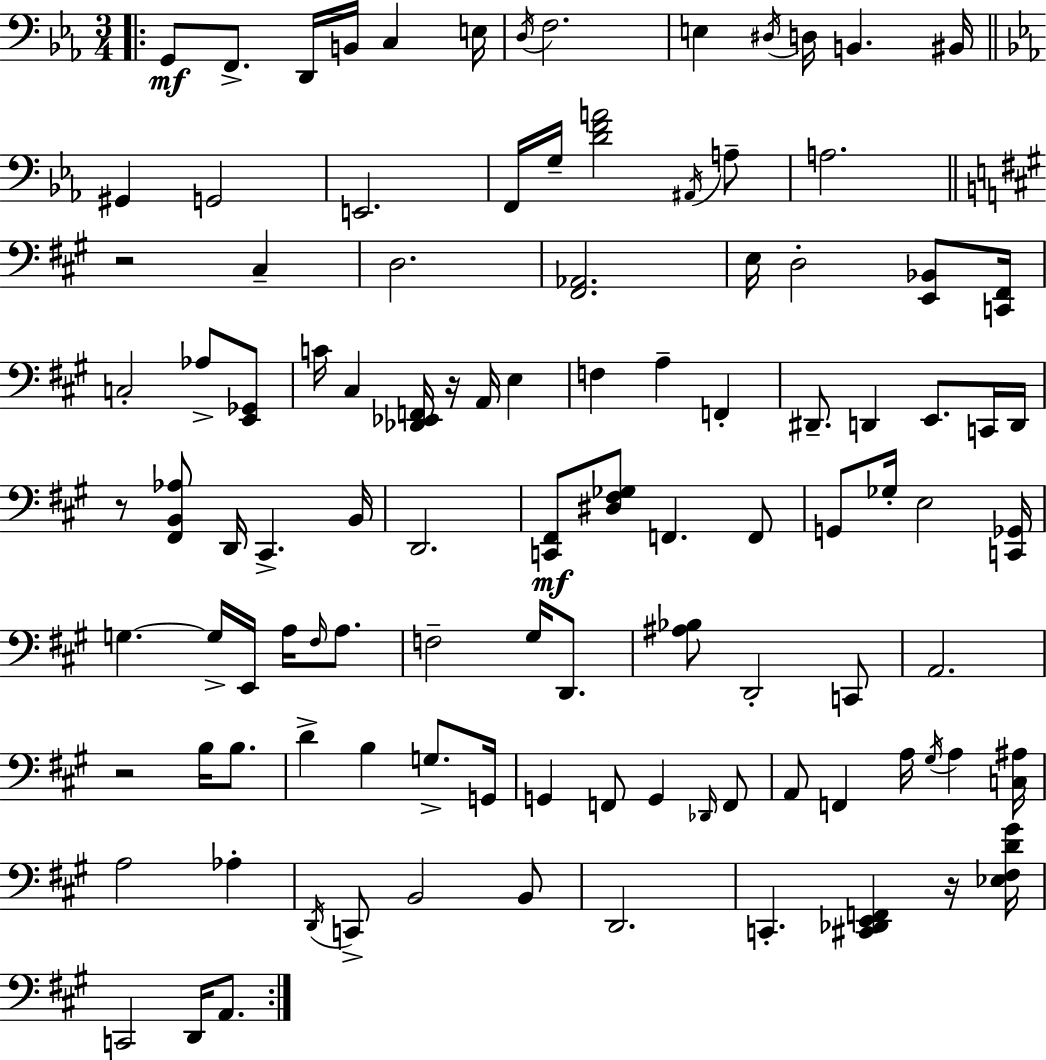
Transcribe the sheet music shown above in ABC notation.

X:1
T:
M:3/4
L:1/8
K:Eb clef=bass
|: !mf!G,, !accent!F,,3/2 D,,/2 =B,,/2 C,2 =E,/2 | {/D,/2} F,6 | =E,2 {/^D,/2} =D,/2 =B,,3 ^B,,/2 ||
K:Eb clef=bass
^G,,2 =G,,4 | =E,,6 | F,,/2 !tenuto!G,/2 [DF=A]4 {/^A,,/2} !tenuto!=A, | =A,6 ||
K:A clef=bass
z4 !tenuto!C,2 | D,6 | [F,,_A,,]6 | E,/2 .D,4 [E,,_B,,] [=C,,F,,]/2 |
.=C,4 !accent!_A, [E,,_G,,] | =C/2 ^C,2 [_D,,_E,,=F,,]/2 z/2 A,,/2 =E,2 | =F,2 !tenuto!A,2 .=F,,2 | !tenuto!^D,,3/2 =D,,2 E,,3/2 =C,,/2 =D,,/2 |
z [F,,B,,_A,] D,,/2 !accent!C,,3 B,,/2 | D,,6 | !mf![=C,,F,,] [^D,F,_G,] =F,,3 =F,, | =G,, ._G,/2 E,4 [=C,,_G,,]/2 |
=G,3- !accent!=G,/2 E,,/2 A,/2 {F,/2} A,3/2 | !tenuto!=F,4 G,/2 D,,3/2 | [^A,_B,] .D,,4 =C,, | A,,6 |
z4 B,/2 B,3/2 | !accent!D2 B,2 !accent!=G,3/2 =G,,/2 | =G,,2 =F,, =G,,2 {_D,,/2} =F,, | A,, =F,,2 A,/2 {/G,/2} A,2 [=C,^A,]/2 |
A,4 ._A,2 | {/D,,/2} !accent!=C,, B,,4 B,, | D,,6 | .=C,,3 [^C,,_D,,E,,=F,,]2 z/2 [_E,^F,=DG]/2 |
=C,,4 D,,/2 A,,3/2 :|